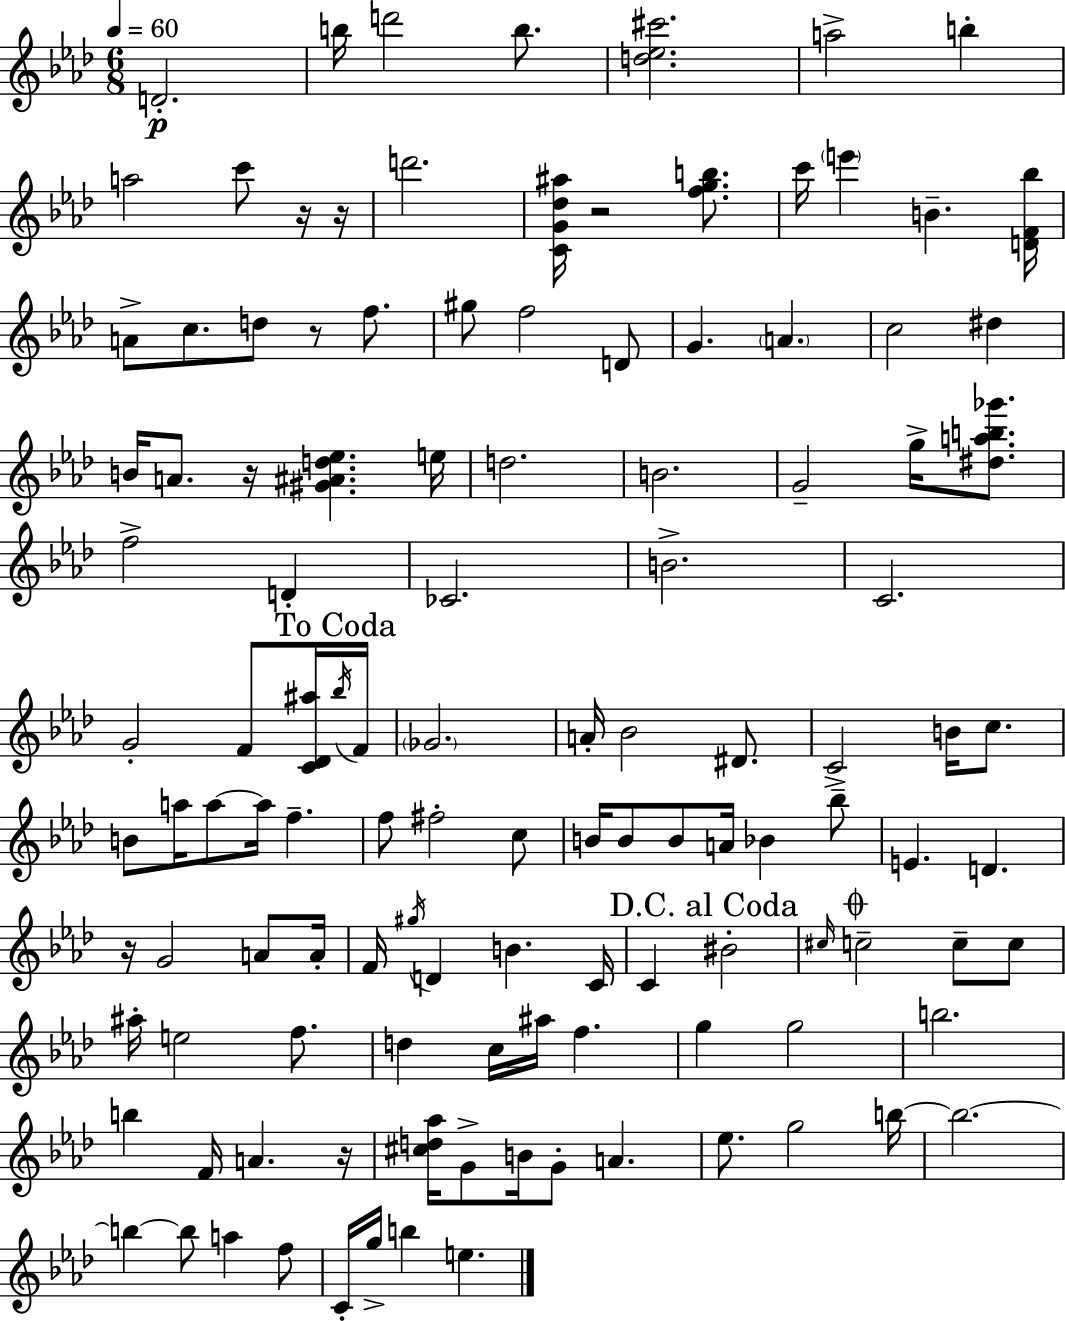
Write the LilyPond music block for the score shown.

{
  \clef treble
  \numericTimeSignature
  \time 6/8
  \key f \minor
  \tempo 4 = 60
  d'2.-.\p | b''16 d'''2 b''8. | <d'' ees'' cis'''>2. | a''2-> b''4-. | \break a''2 c'''8 r16 r16 | d'''2. | <c' g' des'' ais''>16 r2 <f'' g'' b''>8. | c'''16 \parenthesize e'''4 b'4.-- <d' f' bes''>16 | \break a'8-> c''8. d''8 r8 f''8. | gis''8 f''2 d'8 | g'4. \parenthesize a'4. | c''2 dis''4 | \break b'16 a'8. r16 <gis' ais' d'' ees''>4. e''16 | d''2. | b'2. | g'2-- g''16-> <dis'' a'' b'' ges'''>8. | \break f''2-> d'4-. | ces'2. | b'2.-> | c'2. | \break g'2-. f'8 <c' des' ais''>16 \acciaccatura { bes''16 } f'16 | \once \override Score.RehearsalMark.break-visibility = #begin-of-line-invisible \once \override Score.RehearsalMark.self-alignment-X = #RIGHT \mark "To Coda" \parenthesize ges'2. | a'16-. bes'2 dis'8. | c'2-> b'16 c''8. | \break b'8 a''16 a''8~ a''16 f''4.-- | f''8 fis''2-. c''8 | b'16 b'8 b'8 a'16 bes'4 bes''8-- | e'4. d'4. | \break r16 g'2 a'8 a'16-. | f'16 \acciaccatura { gis''16 } d'4 b'4. c'16 | c'4 bis'2-. | \once \override Score.RehearsalMark.break-visibility = #begin-of-line-invisible \once \override Score.RehearsalMark.self-alignment-X = #RIGHT \mark "D.C. al Coda" \grace { cis''16 } <>^\markup { \musicglyph "scripts.coda" } c''2-- c''8-- c''8 | \break ais''16-. e''2 f''8. | d''4 c''16 ais''16 f''4. | g''4 g''2 | b''2. | \break b''4 f'16 a'4. r16 | <cis'' d'' aes''>16 g'8-> b'16 g'8-. a'4. | ees''8. g''2 b''16~ | b''2.~ | \break b''4~ b''8 a''4 f''8 | c'16-. g''16-> b''4 e''4. | \bar "|."
}